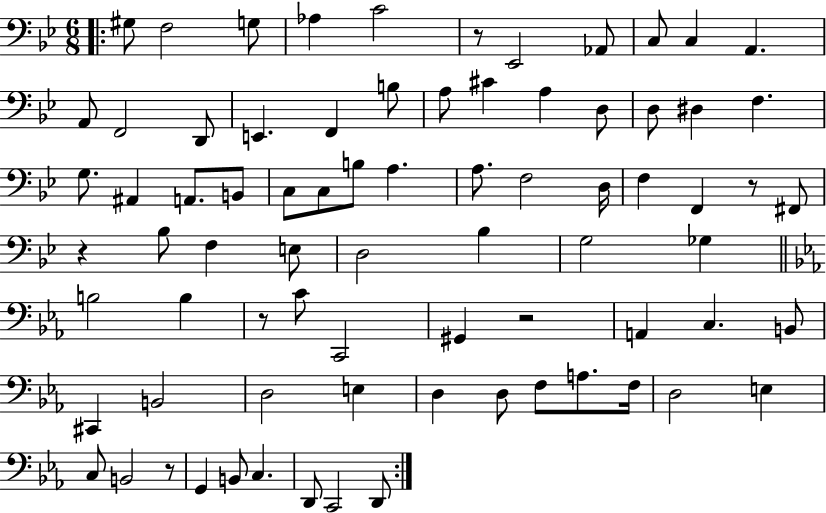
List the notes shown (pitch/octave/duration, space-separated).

G#3/e F3/h G3/e Ab3/q C4/h R/e Eb2/h Ab2/e C3/e C3/q A2/q. A2/e F2/h D2/e E2/q. F2/q B3/e A3/e C#4/q A3/q D3/e D3/e D#3/q F3/q. G3/e. A#2/q A2/e. B2/e C3/e C3/e B3/e A3/q. A3/e. F3/h D3/s F3/q F2/q R/e F#2/e R/q Bb3/e F3/q E3/e D3/h Bb3/q G3/h Gb3/q B3/h B3/q R/e C4/e C2/h G#2/q R/h A2/q C3/q. B2/e C#2/q B2/h D3/h E3/q D3/q D3/e F3/e A3/e. F3/s D3/h E3/q C3/e B2/h R/e G2/q B2/e C3/q. D2/e C2/h D2/e